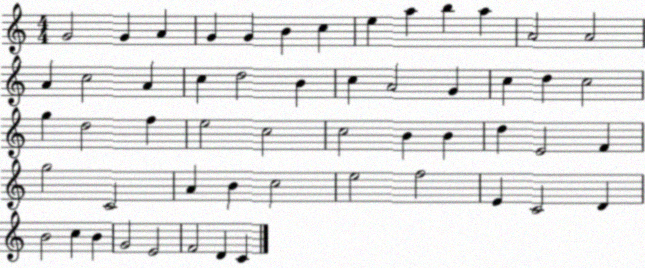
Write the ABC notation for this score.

X:1
T:
M:4/4
L:1/8
K:C
G4 G2 A2 | G2 G2 B2 c2 | e2 a2 b2 a2 | A4 A4 |
A2 c4 A2 | c2 d4 B2 | c2 A4 G2 | c2 d2 c4 |
g2 d4 f2 | e4 c4 | c4 B2 B2 | d2 E4 F2 |
g4 C4 | A2 B2 c4 | e4 f4 | E2 C4 D2 |
B4 c2 B2 | G4 E4 | F4 D2 C2 |]